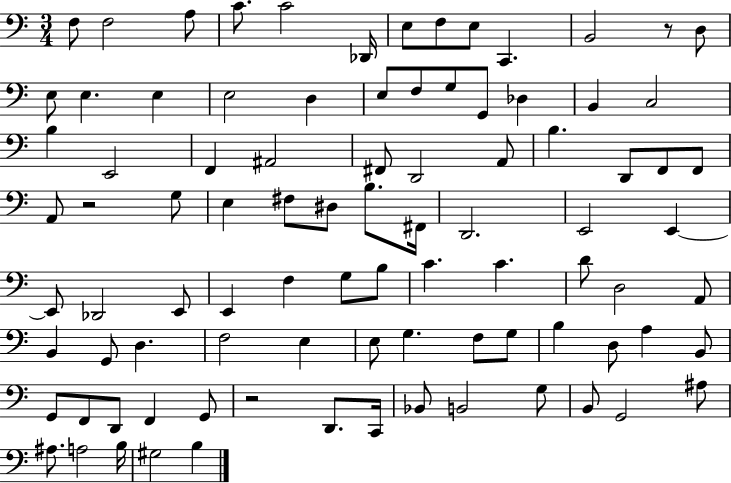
F3/e F3/h A3/e C4/e. C4/h Db2/s E3/e F3/e E3/e C2/q. B2/h R/e D3/e E3/e E3/q. E3/q E3/h D3/q E3/e F3/e G3/e G2/e Db3/q B2/q C3/h B3/q E2/h F2/q A#2/h F#2/e D2/h A2/e B3/q. D2/e F2/e F2/e A2/e R/h G3/e E3/q F#3/e D#3/e B3/e. F#2/s D2/h. E2/h E2/q E2/e Db2/h E2/e E2/q F3/q G3/e B3/e C4/q. C4/q. D4/e D3/h A2/e B2/q G2/e D3/q. F3/h E3/q E3/e G3/q. F3/e G3/e B3/q D3/e A3/q B2/e G2/e F2/e D2/e F2/q G2/e R/h D2/e. C2/s Bb2/e B2/h G3/e B2/e G2/h A#3/e A#3/e. A3/h B3/s G#3/h B3/q